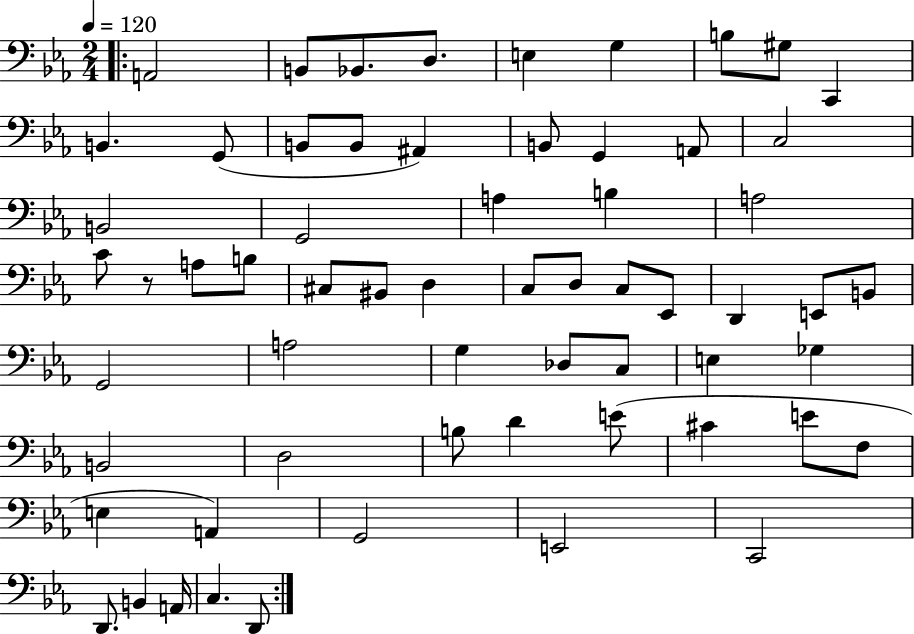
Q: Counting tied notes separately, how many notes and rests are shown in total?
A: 62